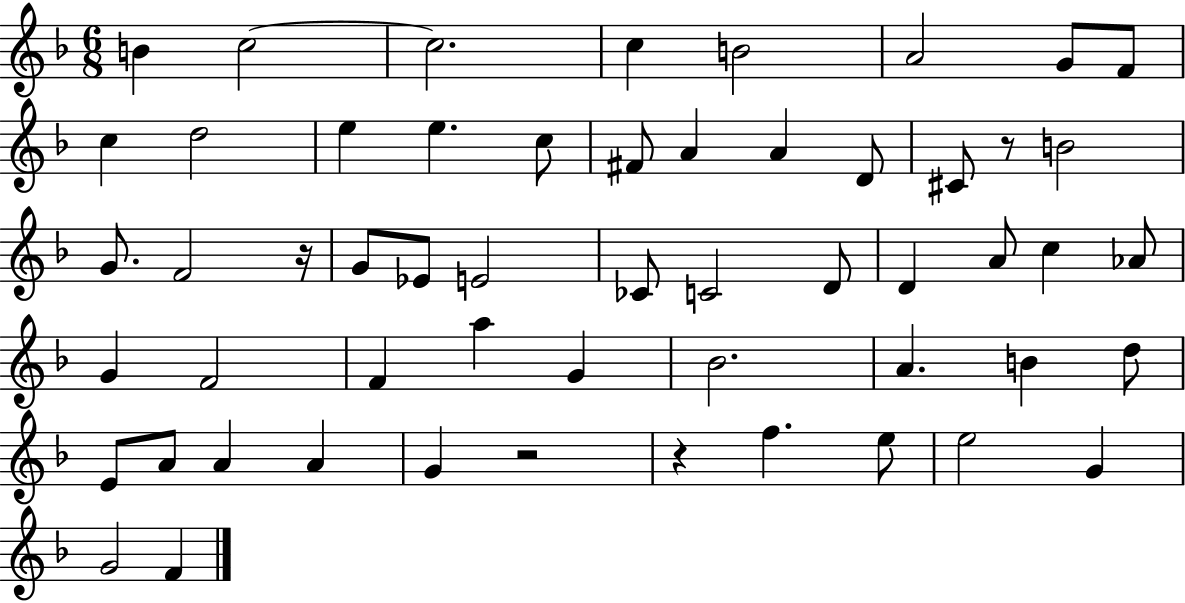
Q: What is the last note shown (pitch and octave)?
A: F4